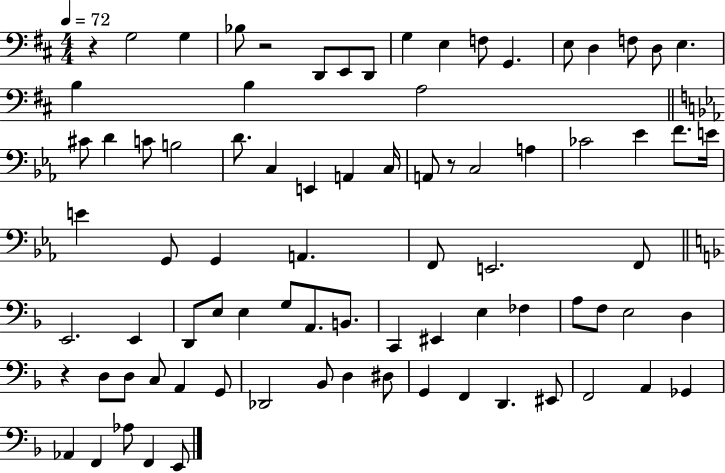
X:1
T:
M:4/4
L:1/8
Q:1/4=72
K:D clef=bass
z2 G,4 G,2 | _B, z4 D,, E,, D,, | G,2 E,2 =F, G,,3 | E, D,2 =F, D, E,3 |
B,2 B,2 A,4 ||
K:Eb clef=bass
^C D2 =C =B,4 | D3/2 C,2 =E,,2 =A,,2 C,/2 | =A,, z C,4 =A,2 | _C4 E2 F3/2 =E/2 |
=E2 G,, G,,2 =A,,3 | F,, =E,,6 F,, ||
K:F clef=bass
E,,6 E,,2 | D,, E, E,2 G, A,,3/2 =B,,3/2 | C,,2 ^E,,2 =E,2 _F,2 | A, F, E,4 D,2 |
z2 D, D, C, A,,2 G,, | _D,,4 B,, =D,2 ^D, | G,,2 F,,2 D,,3 ^E,, | F,,4 A,,2 _G,,2 |
_A,,2 F,,2 _A, F,,2 E,, |]